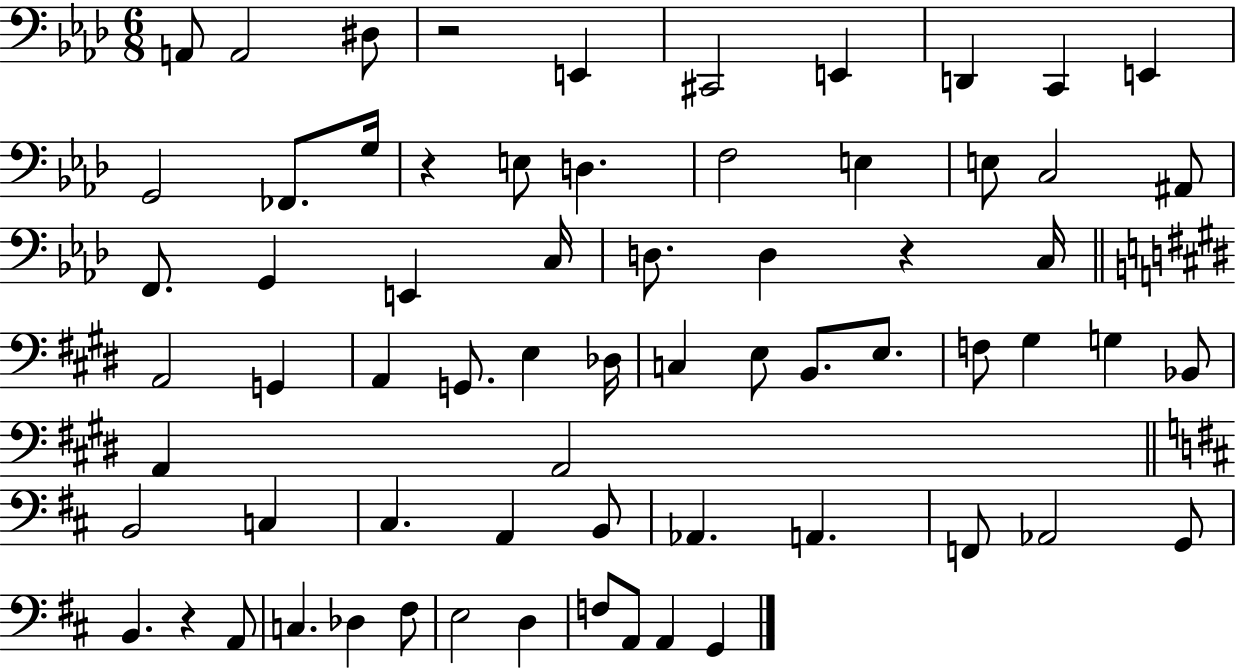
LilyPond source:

{
  \clef bass
  \numericTimeSignature
  \time 6/8
  \key aes \major
  a,8 a,2 dis8 | r2 e,4 | cis,2 e,4 | d,4 c,4 e,4 | \break g,2 fes,8. g16 | r4 e8 d4. | f2 e4 | e8 c2 ais,8 | \break f,8. g,4 e,4 c16 | d8. d4 r4 c16 | \bar "||" \break \key e \major a,2 g,4 | a,4 g,8. e4 des16 | c4 e8 b,8. e8. | f8 gis4 g4 bes,8 | \break a,4 a,2 | \bar "||" \break \key d \major b,2 c4 | cis4. a,4 b,8 | aes,4. a,4. | f,8 aes,2 g,8 | \break b,4. r4 a,8 | c4. des4 fis8 | e2 d4 | f8 a,8 a,4 g,4 | \break \bar "|."
}